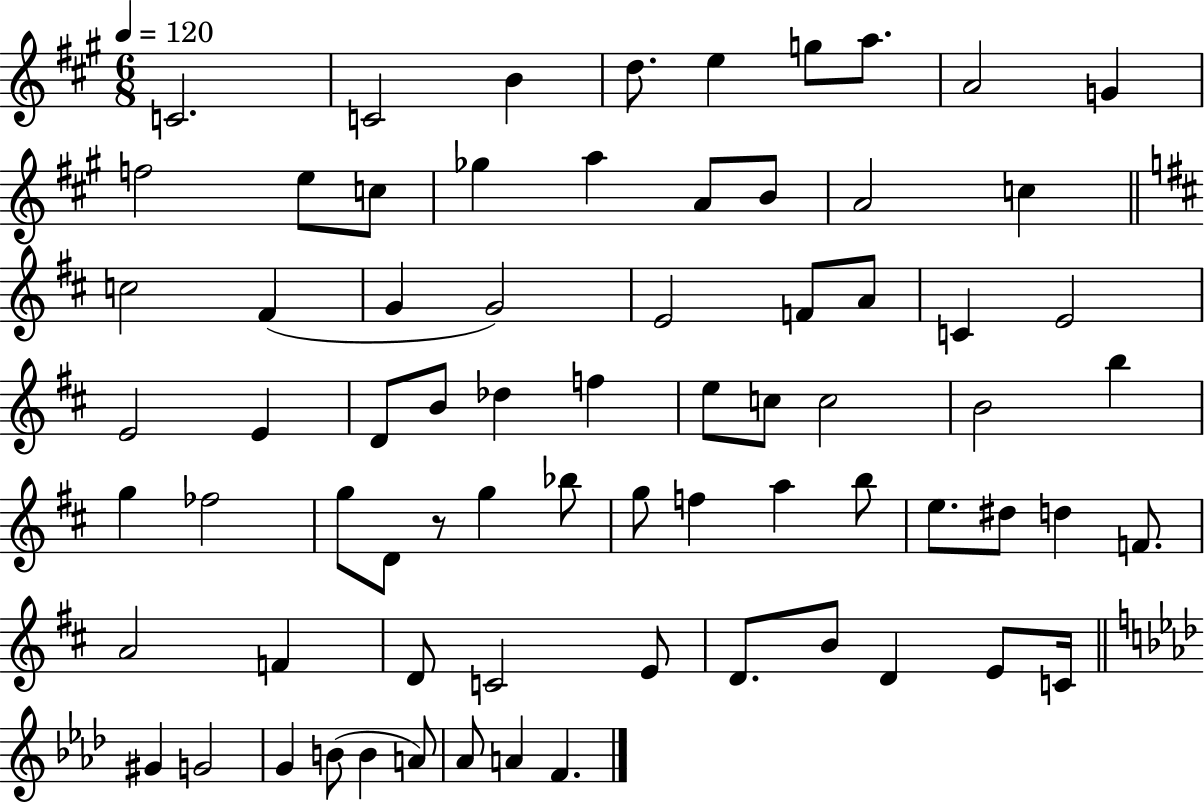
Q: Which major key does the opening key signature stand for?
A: A major